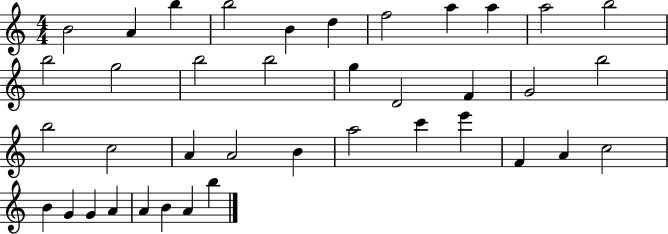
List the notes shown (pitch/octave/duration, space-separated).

B4/h A4/q B5/q B5/h B4/q D5/q F5/h A5/q A5/q A5/h B5/h B5/h G5/h B5/h B5/h G5/q D4/h F4/q G4/h B5/h B5/h C5/h A4/q A4/h B4/q A5/h C6/q E6/q F4/q A4/q C5/h B4/q G4/q G4/q A4/q A4/q B4/q A4/q B5/q